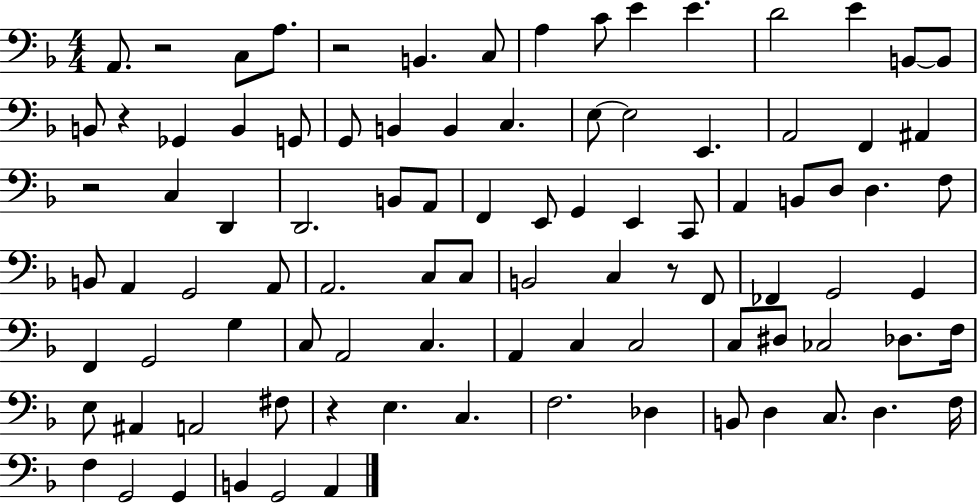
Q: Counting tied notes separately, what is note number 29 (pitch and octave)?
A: D2